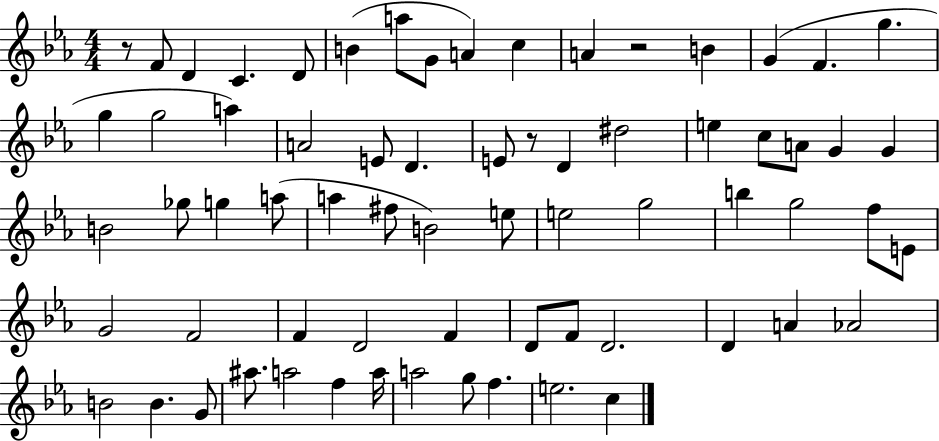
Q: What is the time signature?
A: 4/4